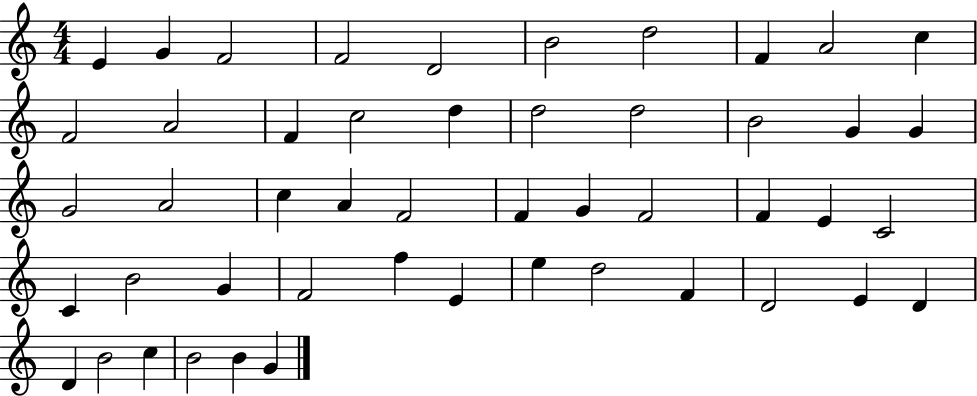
E4/q G4/q F4/h F4/h D4/h B4/h D5/h F4/q A4/h C5/q F4/h A4/h F4/q C5/h D5/q D5/h D5/h B4/h G4/q G4/q G4/h A4/h C5/q A4/q F4/h F4/q G4/q F4/h F4/q E4/q C4/h C4/q B4/h G4/q F4/h F5/q E4/q E5/q D5/h F4/q D4/h E4/q D4/q D4/q B4/h C5/q B4/h B4/q G4/q